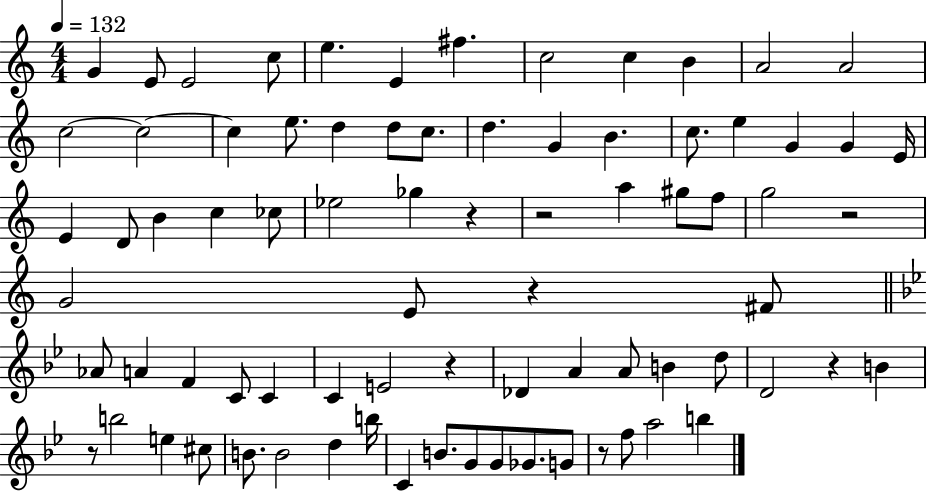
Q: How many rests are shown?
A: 8